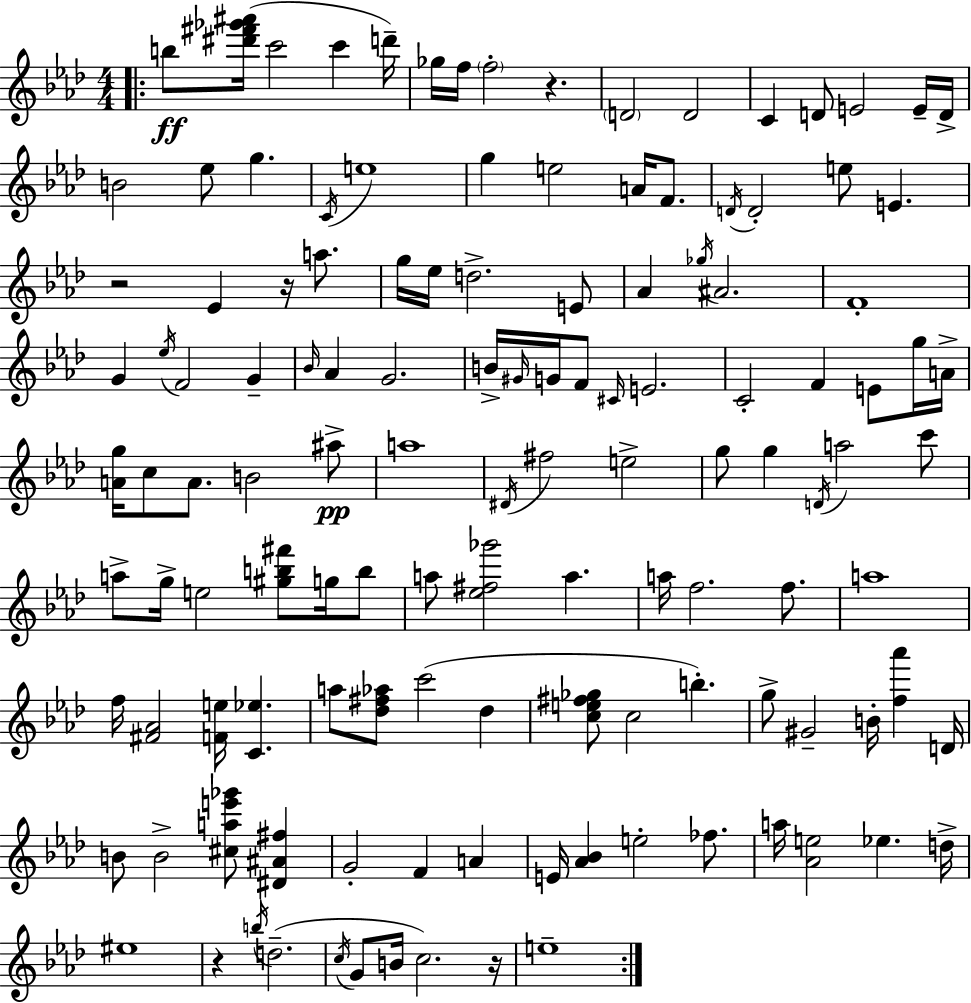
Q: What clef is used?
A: treble